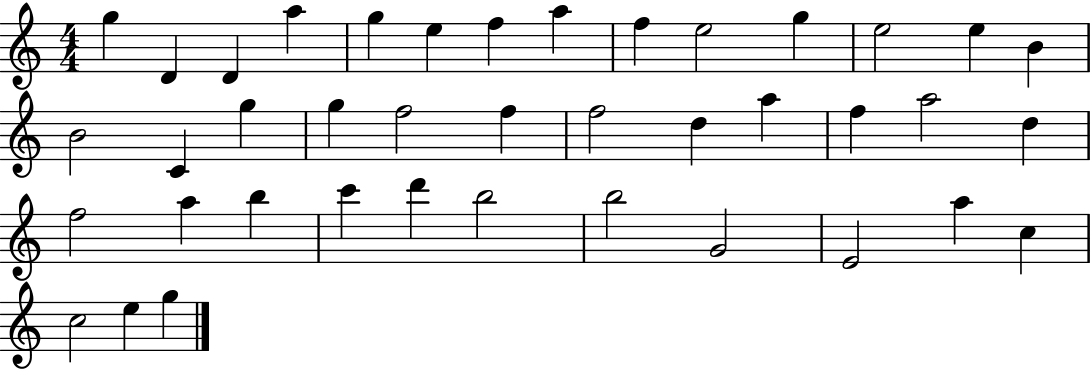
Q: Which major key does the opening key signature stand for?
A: C major